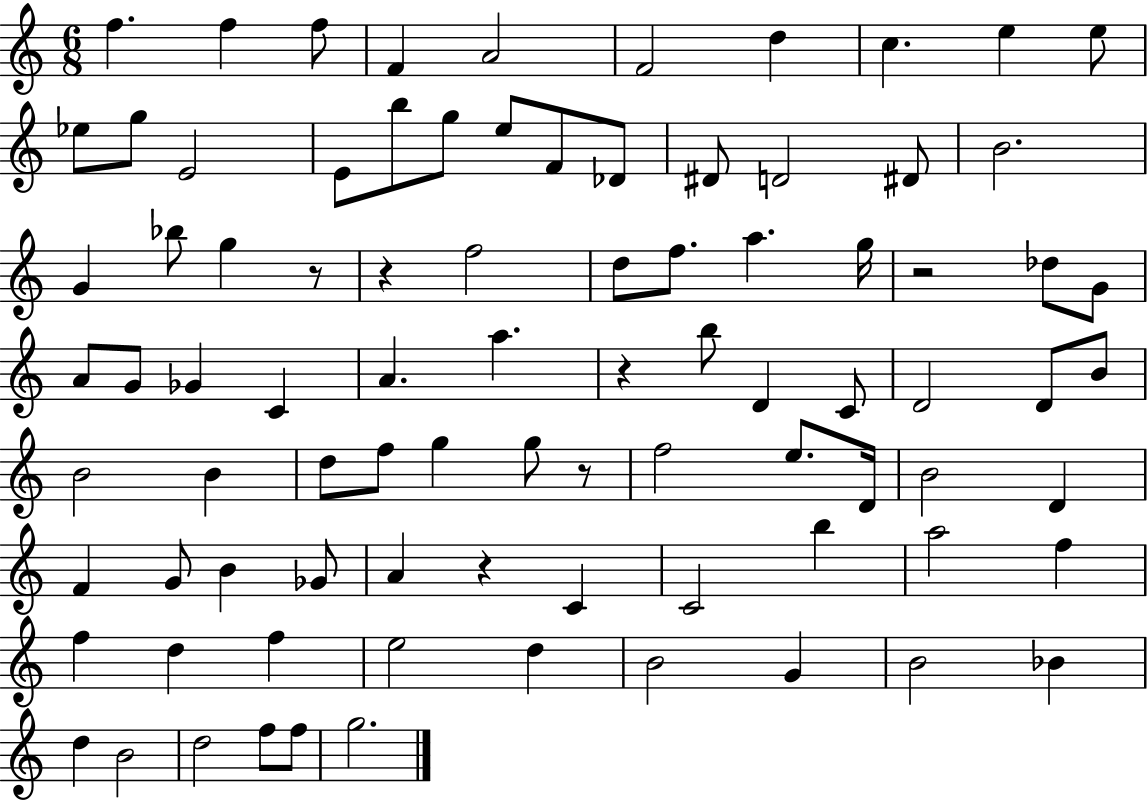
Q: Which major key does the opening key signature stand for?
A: C major